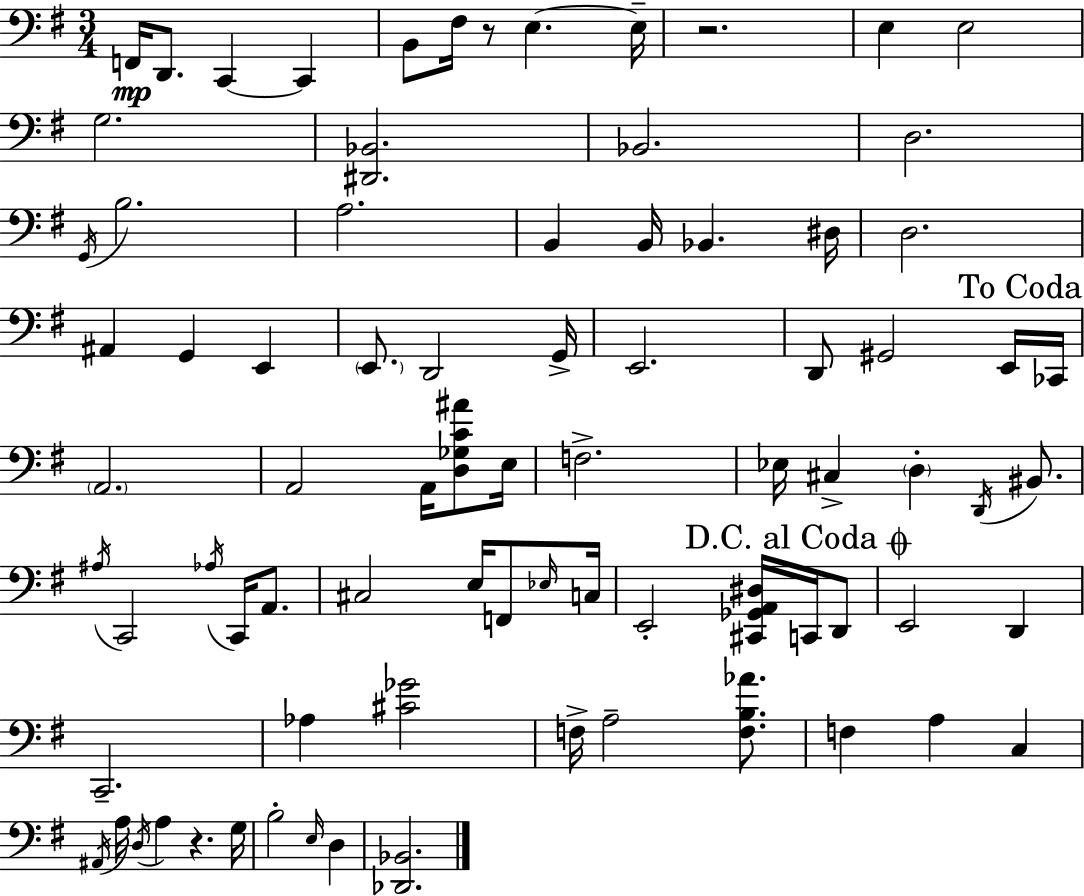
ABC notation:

X:1
T:
M:3/4
L:1/8
K:G clef=bass
!mp!=F,,/2 D,,3/2 C,,2- C,,2 | B,, F,/2 z E,3- !tenuto!E,/2 | z6 | E,2 E,4 |
G,6 | [^D,,_B,,]6 | _B,,6 | D,6 |
{/G,,/2} B,6 | A,6 | B,,2 B,,/2 _B,,3 ^D,/2 | D,6 |
^A,,2 G,,2 E,,2 | E,,3/2 D,,4 !accent!G,,/2 | E,,6 | D,, ^G,,4 E,,/2 _C,,/2 "^To Coda"|
A,,6 | A,,4 A,,/2 [D,_G,C^A] E,/2 | !accent!=F,6 | _E,/2 !accent!^C,2 .D,2 {/D,,/2} ^B,,3/2 |
{/^A,/2} C,,4 {/_A,/2} C,,/2 =A,,3/2 | ^C,4 E,/2 =F,, {_E,/2} =C,/2 | .E,,4 [^C,,_G,,A,,^D,]/2 =C,,/2 =D,, "^D.C. al Coda"| !coda!E,,4 D,,2 |
!tenuto!C,,6 | _A,2 [^C_G]4 | !accent!=F,/2 !tenuto!A,4 [=F,B,_A]3/2 | =F,2 A,2 C,2 |
{/^A,,/2} =A,/2 {/D,/2} =A,2 z3 G,/2 | .B,4 {E,/2} D,2 | [_D,,_B,,]6 |]